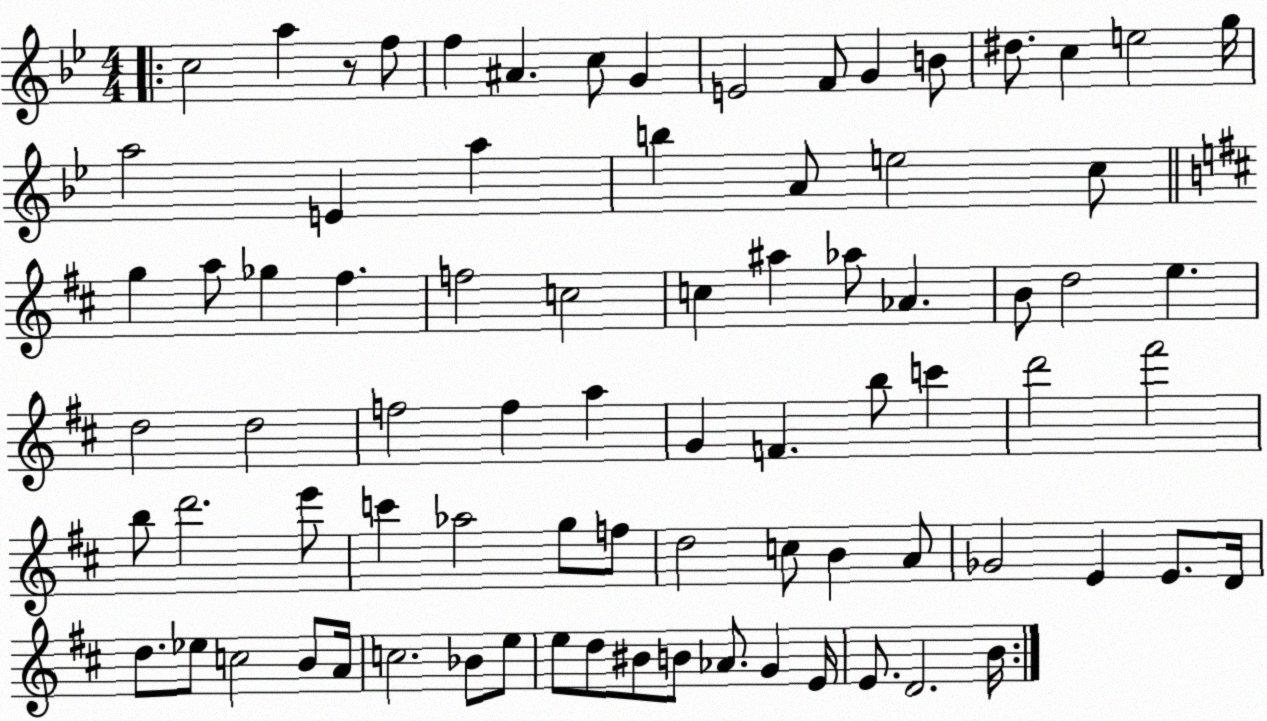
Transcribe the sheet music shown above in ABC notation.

X:1
T:
M:4/4
L:1/8
K:Bb
|: c4 a2 z f | f2 ^A3 c G2 | =E4 F G2 =B | ^d3/2 c2 =e4 g/2 |
a4 =E2 a2 | =b2 A =e4 c ||
K:Bm
g2 a _g2 f3 | =f4 =c4 | =c2 ^a2 _a _A3 | B d4 e3 |
d4 d4 | =f4 =f2 a2 | G2 =F3 b =c'2 | d'4 f'4 |
b d'6 e' | =c'2 _a4 g =f | d4 =c B2 A | _G4 E2 E3/2 D/2 |
d3/2 _e =c4 B A/2 | =c6 _B e | e d ^B =B _A3/2 G2 E/2 | E3/2 D6 B/2 :|